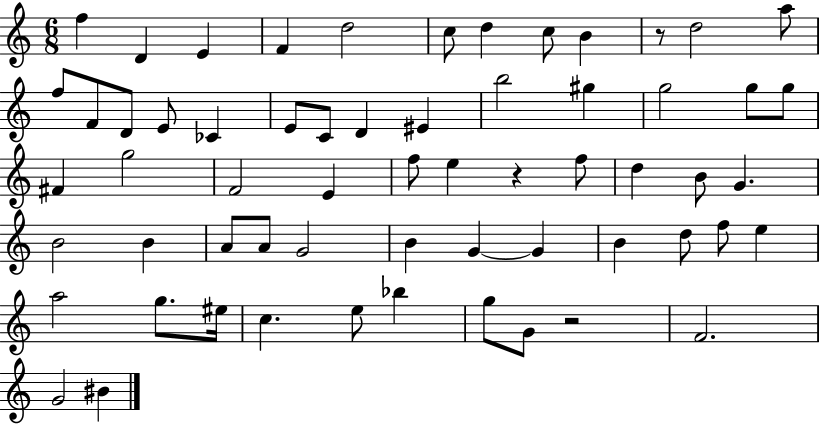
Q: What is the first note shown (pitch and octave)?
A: F5